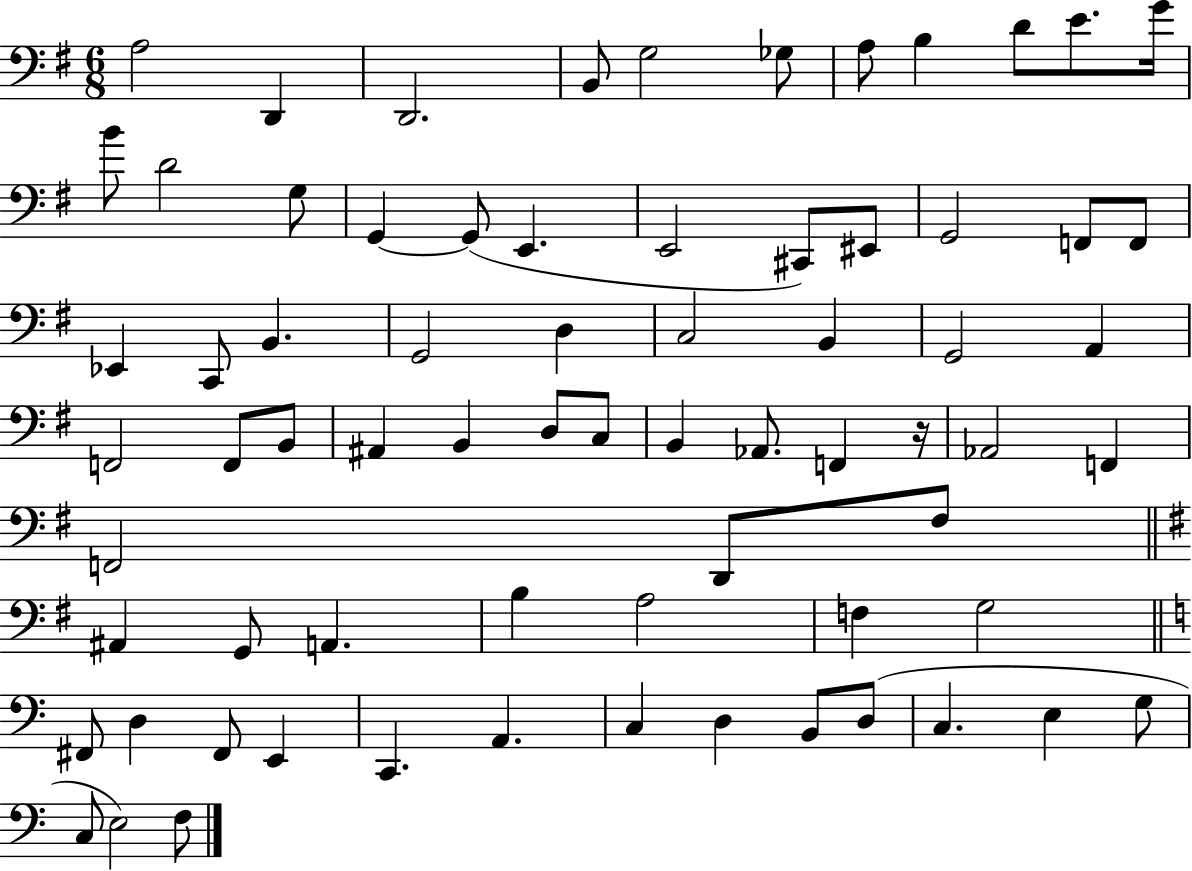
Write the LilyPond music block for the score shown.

{
  \clef bass
  \numericTimeSignature
  \time 6/8
  \key g \major
  a2 d,4 | d,2. | b,8 g2 ges8 | a8 b4 d'8 e'8. g'16 | \break b'8 d'2 g8 | g,4~ g,8( e,4. | e,2 cis,8) eis,8 | g,2 f,8 f,8 | \break ees,4 c,8 b,4. | g,2 d4 | c2 b,4 | g,2 a,4 | \break f,2 f,8 b,8 | ais,4 b,4 d8 c8 | b,4 aes,8. f,4 r16 | aes,2 f,4 | \break f,2 d,8 fis8 | \bar "||" \break \key g \major ais,4 g,8 a,4. | b4 a2 | f4 g2 | \bar "||" \break \key c \major fis,8 d4 fis,8 e,4 | c,4. a,4. | c4 d4 b,8 d8( | c4. e4 g8 | \break c8 e2) f8 | \bar "|."
}